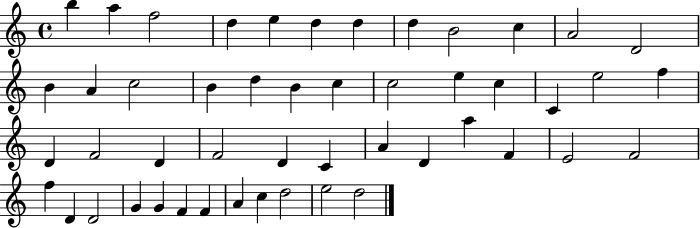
B5/q A5/q F5/h D5/q E5/q D5/q D5/q D5/q B4/h C5/q A4/h D4/h B4/q A4/q C5/h B4/q D5/q B4/q C5/q C5/h E5/q C5/q C4/q E5/h F5/q D4/q F4/h D4/q F4/h D4/q C4/q A4/q D4/q A5/q F4/q E4/h F4/h F5/q D4/q D4/h G4/q G4/q F4/q F4/q A4/q C5/q D5/h E5/h D5/h